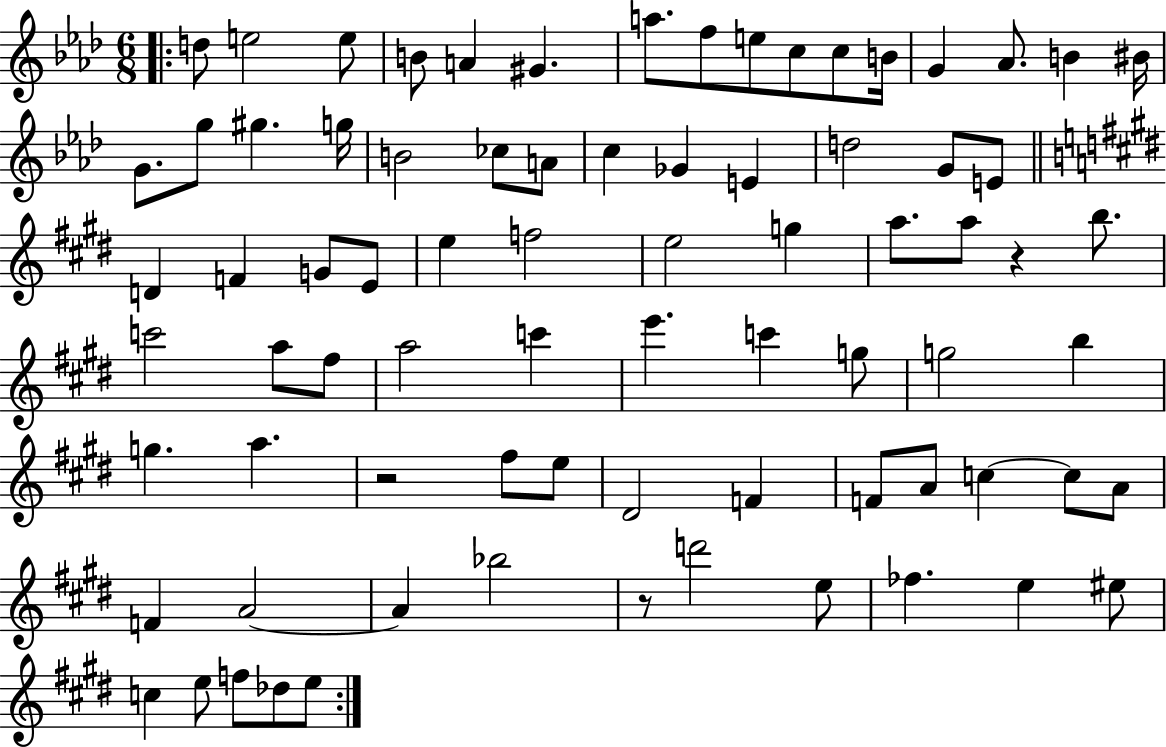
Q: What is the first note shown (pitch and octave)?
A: D5